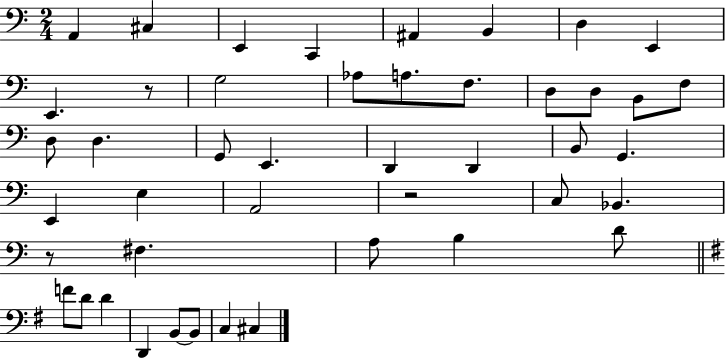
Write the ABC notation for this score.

X:1
T:
M:2/4
L:1/8
K:C clef=bass
A,,2 ^C,2 | E,,2 C,,2 | ^A,,2 B,,2 | D,2 E,,2 |
E,,3 z | G,4 | _A, =A,3/2 F,3/2 | D, D, B,, F, |
D, D,3 | G,, E,,3 | D,,2 D,,2 | B,, G,,3 |
E,,2 E,2 | A,,4 | z4 | C, _B,,3 |
z ^F,3 | A, B,2 D ||
K:G clef=bass
=F D D2 | D,,2 B,,- B,, | C,2 ^C,2 |]